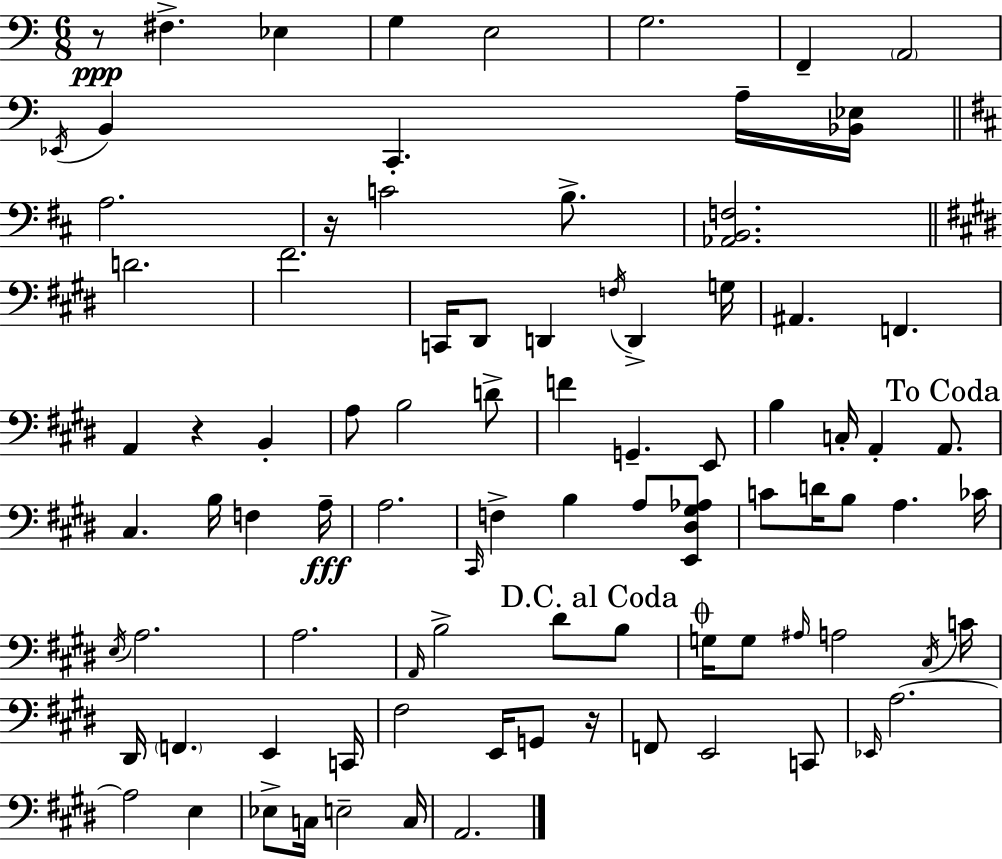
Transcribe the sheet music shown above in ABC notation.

X:1
T:
M:6/8
L:1/8
K:C clef=bass
!ppp!z !accent!^F,3 _E,2 | G,2 E,4 | G,6 | !tenuto!F,,2 A,,4 |
{/_E,,/2} B,,2 .C,,3 !tenuto!A,/2 [_B,,_E,]/2 ||
K:D clef=bass
A,6 | z/2 =C4 !accent!B,3/2 | [_A,,B,,=F,]6 ||
K:E clef=bass
=D6 | F6 | =C,,/2 D,, =D,,2 {/=F,/2} !accent!=D,,2 =G,/2 | ^A,,3 =F,,3 |
A,,2 z2 .B,,2 | A, B,4 !accent!=D | =F2 !tenuto!=G,,3 E,, | B,2 .=C,/2 .A,,2 A,,3/2 "^To Coda"|
C,3 B,/2 =F,2 !fff!!tenuto!A,/2 | A,6 | {C,,/2} !accent!=F,2 B,2 A, [E,,D,G,_A,] | =C =D/2 B, A,3 _C/2 |
{/E,/2} A,6 | A,6 | {A,,/2} !accent!B,4 D B, "^D.C. al Coda"| !coda!=G,/2 =G, {^A,/2} =A,4 {/C,/2} =C/2 |
D,,/2 =F,,3 E,,2 =C,,/2 | F,4 E,,/2 =G,, z/2 | =F,, E,,4 =C,, | {_E,,/2} A,6- |
A,4 E,2 | !accent!_E, =C,/2 !tenuto!=E,4 =C,/2 | A,,6 |]